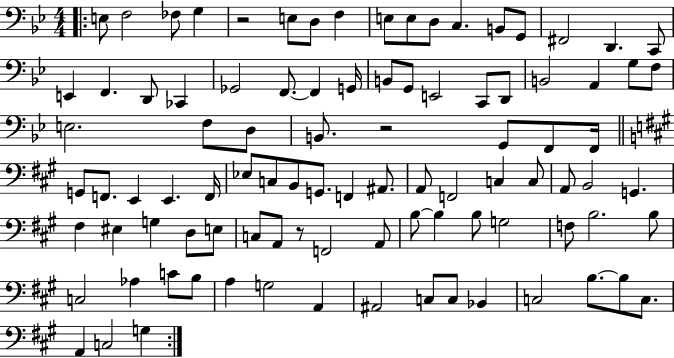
{
  \clef bass
  \numericTimeSignature
  \time 4/4
  \key bes \major
  \repeat volta 2 { \bar ".|:" e8 f2 fes8 g4 | r2 e8 d8 f4 | e8 e8 d8 c4. b,8 g,8 | fis,2 d,4. c,8 | \break e,4 f,4. d,8 ces,4 | ges,2 f,8.~ f,4 g,16 | b,8 g,8 e,2 c,8 d,8 | b,2 a,4 g8 f8 | \break e2. f8 d8 | b,8. r2 g,8 f,8 f,16 | \bar "||" \break \key a \major g,8 f,8. e,4 e,4. f,16 | ees8 c8 b,8 g,8. f,4 ais,8. | a,8 f,2 c4 c8 | a,8 b,2 g,4. | \break fis4 eis4 g4 d8 e8 | c8 a,8 r8 f,2 a,8 | b8~ b4 b8 g2 | f8 b2. b8 | \break c2 aes4 c'8 b8 | a4 g2 a,4 | ais,2 c8 c8 bes,4 | c2 b8.~ b8 c8. | \break a,4 c2 g4 | }
}